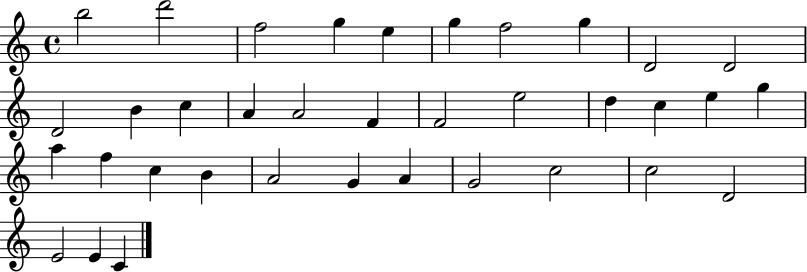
{
  \clef treble
  \time 4/4
  \defaultTimeSignature
  \key c \major
  b''2 d'''2 | f''2 g''4 e''4 | g''4 f''2 g''4 | d'2 d'2 | \break d'2 b'4 c''4 | a'4 a'2 f'4 | f'2 e''2 | d''4 c''4 e''4 g''4 | \break a''4 f''4 c''4 b'4 | a'2 g'4 a'4 | g'2 c''2 | c''2 d'2 | \break e'2 e'4 c'4 | \bar "|."
}